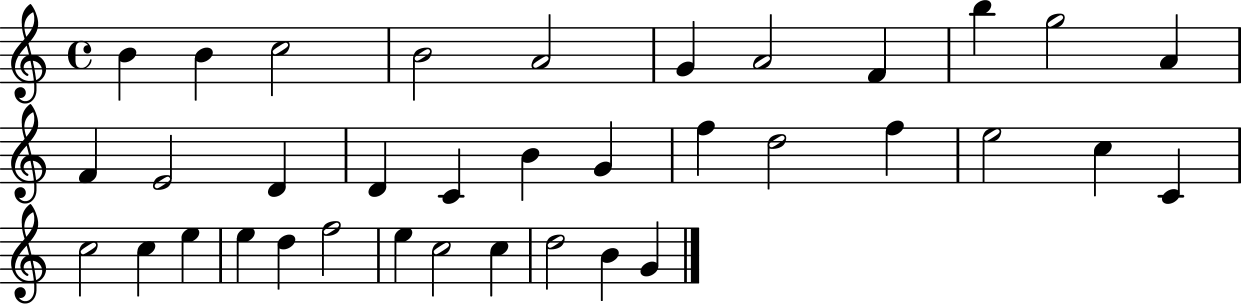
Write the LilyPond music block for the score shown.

{
  \clef treble
  \time 4/4
  \defaultTimeSignature
  \key c \major
  b'4 b'4 c''2 | b'2 a'2 | g'4 a'2 f'4 | b''4 g''2 a'4 | \break f'4 e'2 d'4 | d'4 c'4 b'4 g'4 | f''4 d''2 f''4 | e''2 c''4 c'4 | \break c''2 c''4 e''4 | e''4 d''4 f''2 | e''4 c''2 c''4 | d''2 b'4 g'4 | \break \bar "|."
}